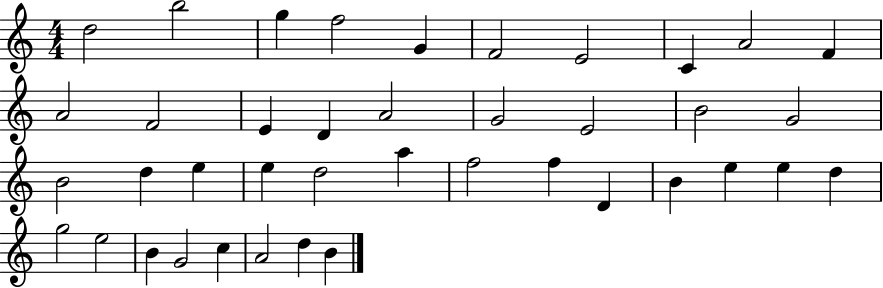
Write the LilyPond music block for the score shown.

{
  \clef treble
  \numericTimeSignature
  \time 4/4
  \key c \major
  d''2 b''2 | g''4 f''2 g'4 | f'2 e'2 | c'4 a'2 f'4 | \break a'2 f'2 | e'4 d'4 a'2 | g'2 e'2 | b'2 g'2 | \break b'2 d''4 e''4 | e''4 d''2 a''4 | f''2 f''4 d'4 | b'4 e''4 e''4 d''4 | \break g''2 e''2 | b'4 g'2 c''4 | a'2 d''4 b'4 | \bar "|."
}